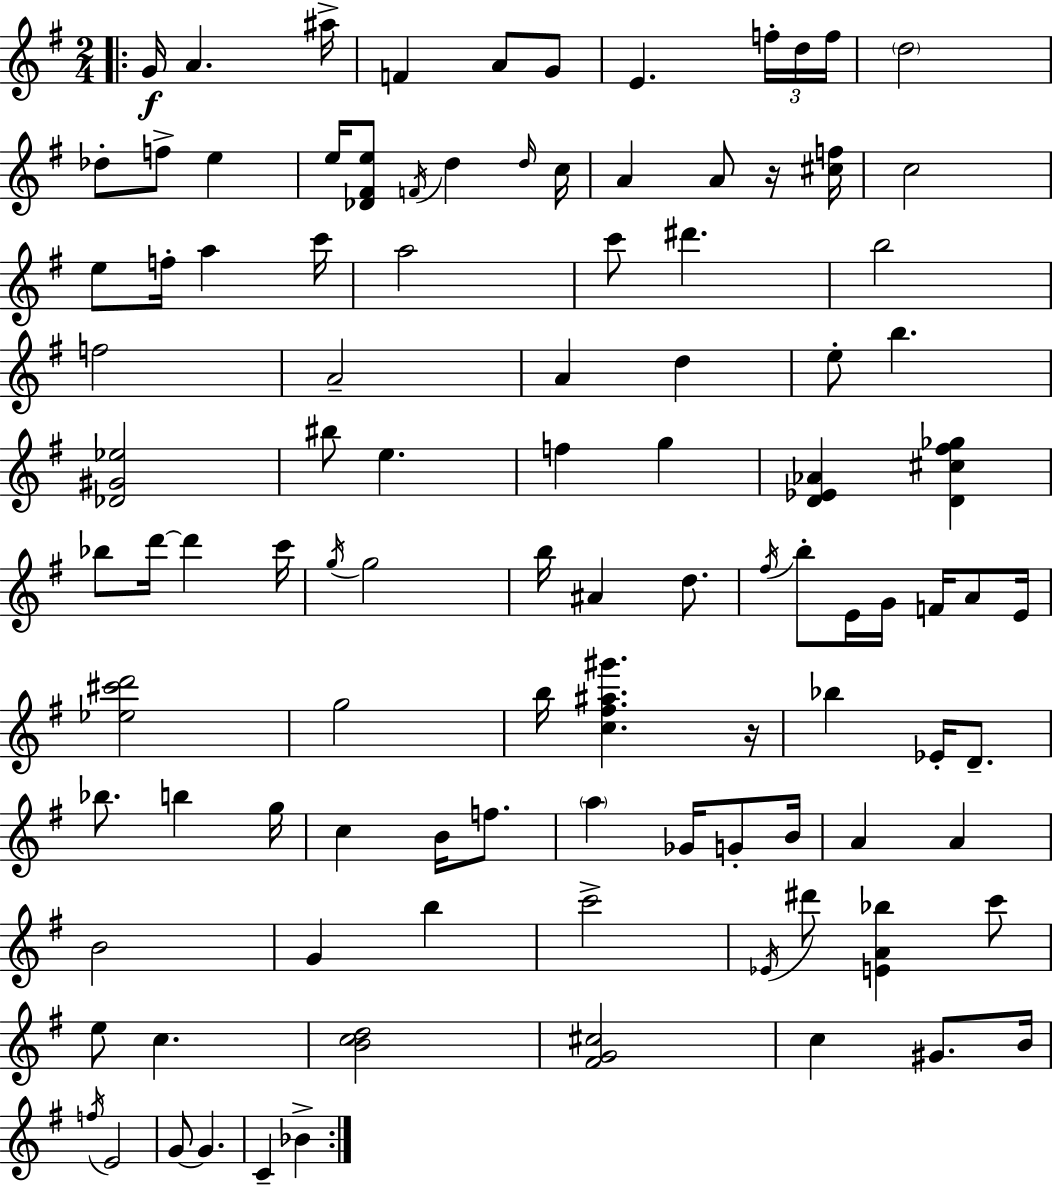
X:1
T:
M:2/4
L:1/8
K:Em
|: !f!G/2 A3 !accent!^a/2 | =F2 A G | E3 (3.=f/2 d/2 =f/2 | d4 |
._d !accent!=f e2 | e/2 [_DFe] {/=F/2} =d2 {=d/2} c/2 | A2 A z/2 [^c=f]/2 | c4 |
e .=f/2 a2 c'/2 | a4 | c' ^d'3 | b4 |
=f4 | !tenuto!A4 | A2 d2 | .e b3 |
[_D^G_e]4 | ^b e3 | =f2 g2 | [D_E_A]2 [D^cf_g]2 |
_b d'/2- d'2 c'/2 | {/g/2} g4 | b/2 ^A2 d3/2 | {/f/2} .b E/2 G/2 =F/2 A E/2 |
[_e^c'd']4 | g4 | b/2 [cf^a^g']3 z/2 | _b2 ._E/2 !tenuto!D3/2 |
_b3/2 =b2 g/2 | c2 B/2 =f3/2 | a2 _G/2 .=G B/2 | A2 A2 |
B4 | G2 b2 | !accent!c'4 | {/_E/2} ^d' [=EA_b]2 c' |
e c3 | [Bcd]4 | [FG^c]4 | c2 ^G3/2 B/2 |
{/=f/2} E4 | G- G3 | !tenuto!C2 !accent!_B2 :|